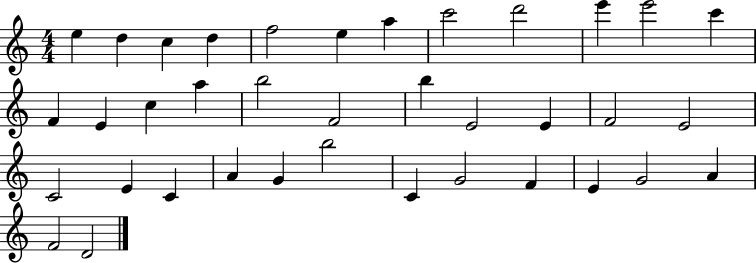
E5/q D5/q C5/q D5/q F5/h E5/q A5/q C6/h D6/h E6/q E6/h C6/q F4/q E4/q C5/q A5/q B5/h F4/h B5/q E4/h E4/q F4/h E4/h C4/h E4/q C4/q A4/q G4/q B5/h C4/q G4/h F4/q E4/q G4/h A4/q F4/h D4/h